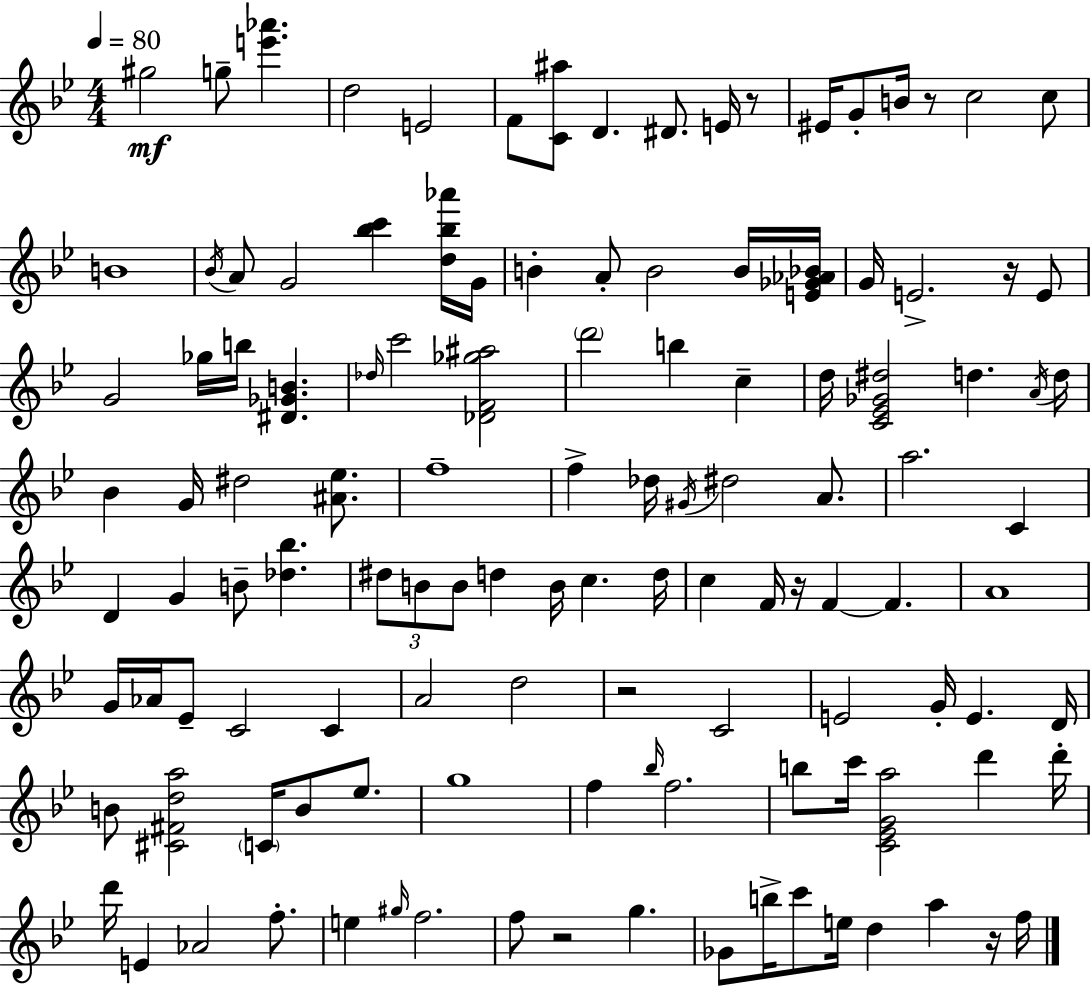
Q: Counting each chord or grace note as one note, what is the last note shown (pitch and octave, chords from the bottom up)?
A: F5